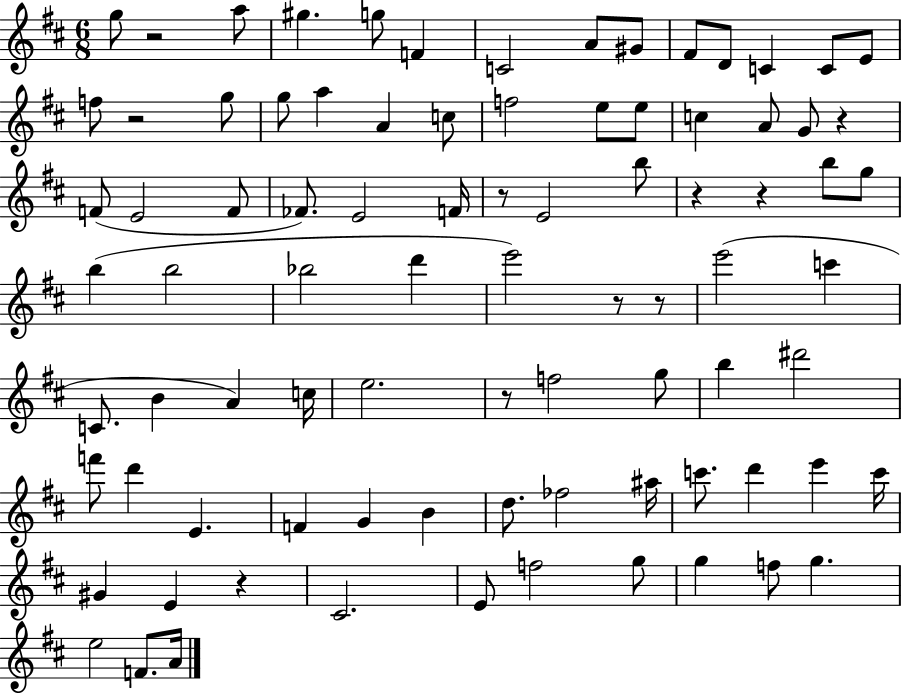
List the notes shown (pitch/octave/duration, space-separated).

G5/e R/h A5/e G#5/q. G5/e F4/q C4/h A4/e G#4/e F#4/e D4/e C4/q C4/e E4/e F5/e R/h G5/e G5/e A5/q A4/q C5/e F5/h E5/e E5/e C5/q A4/e G4/e R/q F4/e E4/h F4/e Fb4/e. E4/h F4/s R/e E4/h B5/e R/q R/q B5/e G5/e B5/q B5/h Bb5/h D6/q E6/h R/e R/e E6/h C6/q C4/e. B4/q A4/q C5/s E5/h. R/e F5/h G5/e B5/q D#6/h F6/e D6/q E4/q. F4/q G4/q B4/q D5/e. Fb5/h A#5/s C6/e. D6/q E6/q C6/s G#4/q E4/q R/q C#4/h. E4/e F5/h G5/e G5/q F5/e G5/q. E5/h F4/e. A4/s